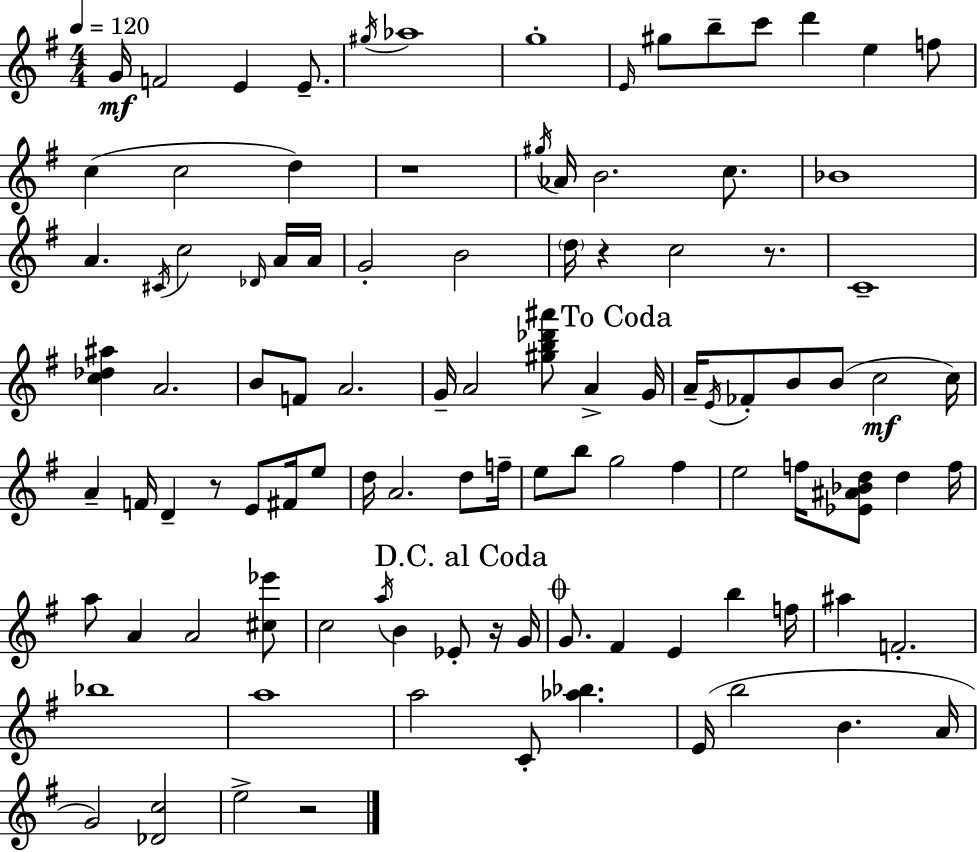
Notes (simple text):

G4/s F4/h E4/q E4/e. {G#5/s} Ab5/w G5/w {E4/s} G#5/e B5/e C6/e D6/q E5/q F5/e C5/q C5/h D5/q R/w {G#5/s} Ab4/s B4/h. C5/e. Bb4/w A4/q. {C#4/s} C5/h {Db4/s} A4/s A4/s G4/h B4/h D5/s R/q C5/h R/e. C4/w [C5,Db5,A#5]/q A4/h. B4/e F4/e A4/h. G4/s A4/h [G#5,B5,Db6,A#6]/e A4/q G4/s A4/s {E4/s} Fb4/e B4/e B4/e C5/h C5/s A4/q F4/s D4/q R/e E4/e F#4/s E5/e D5/s A4/h. D5/e F5/s E5/e B5/e G5/h F#5/q E5/h F5/s [Eb4,A#4,Bb4,D5]/e D5/q F5/s A5/e A4/q A4/h [C#5,Eb6]/e C5/h {A5/s} B4/q Eb4/e R/s G4/s G4/e. F#4/q E4/q B5/q F5/s A#5/q F4/h. Bb5/w A5/w A5/h C4/e [Ab5,Bb5]/q. E4/s B5/h B4/q. A4/s G4/h [Db4,C5]/h E5/h R/h